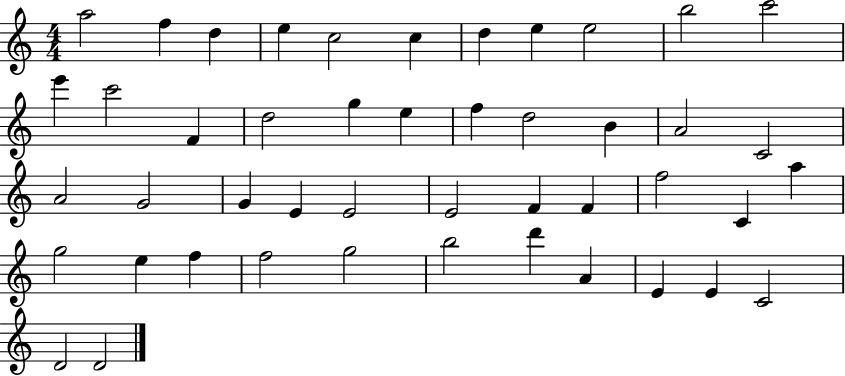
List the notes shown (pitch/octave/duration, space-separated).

A5/h F5/q D5/q E5/q C5/h C5/q D5/q E5/q E5/h B5/h C6/h E6/q C6/h F4/q D5/h G5/q E5/q F5/q D5/h B4/q A4/h C4/h A4/h G4/h G4/q E4/q E4/h E4/h F4/q F4/q F5/h C4/q A5/q G5/h E5/q F5/q F5/h G5/h B5/h D6/q A4/q E4/q E4/q C4/h D4/h D4/h